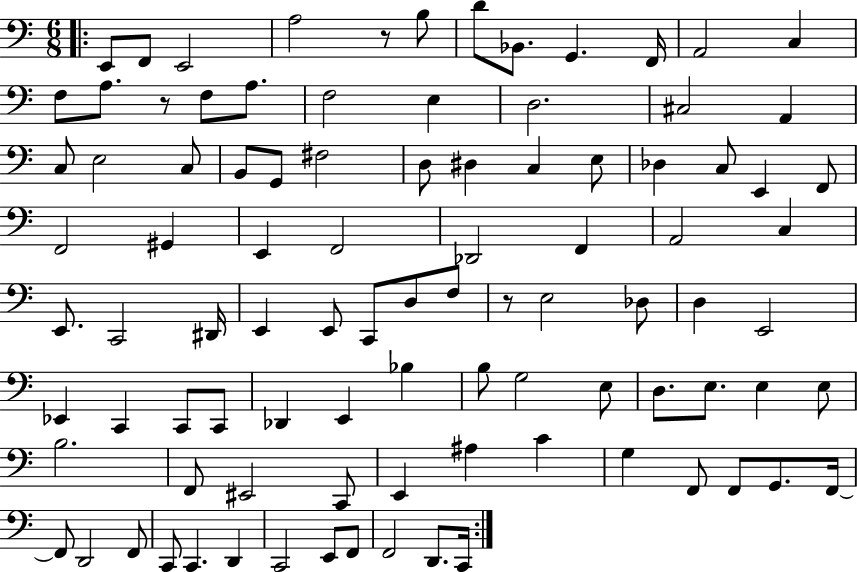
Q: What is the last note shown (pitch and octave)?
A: C2